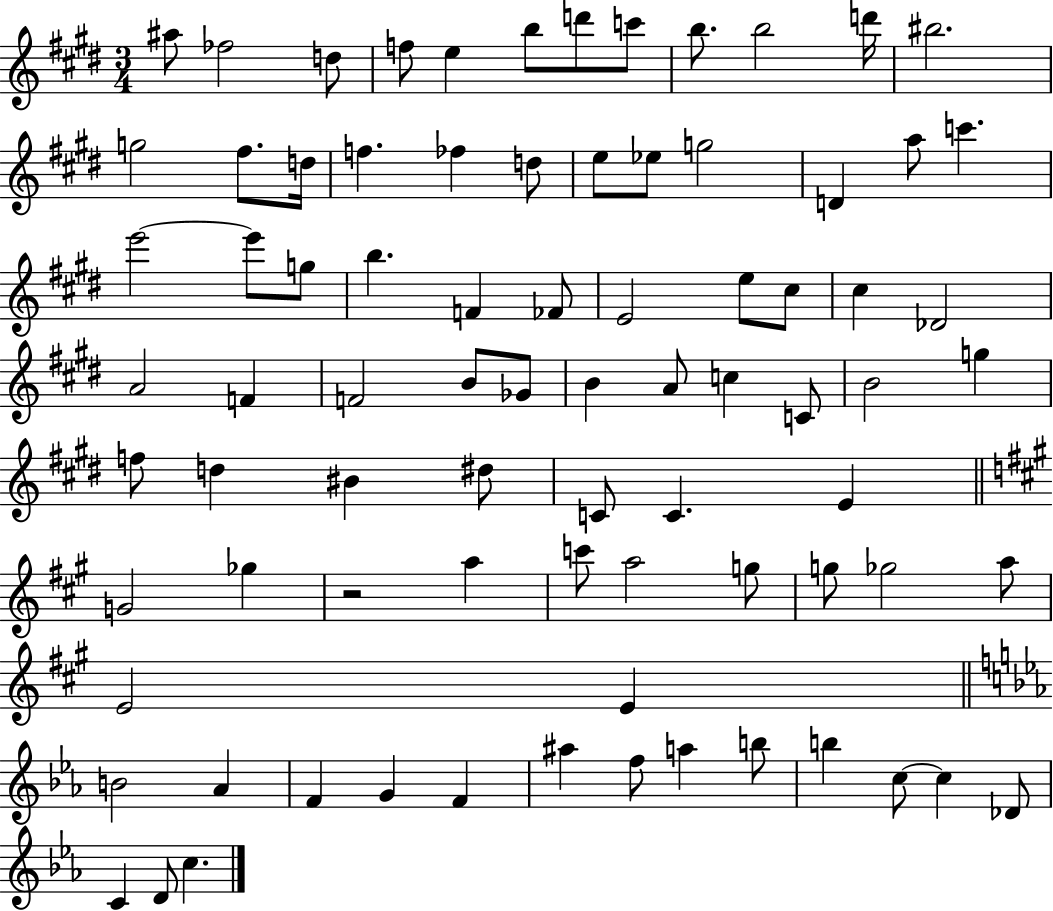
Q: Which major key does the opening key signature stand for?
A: E major